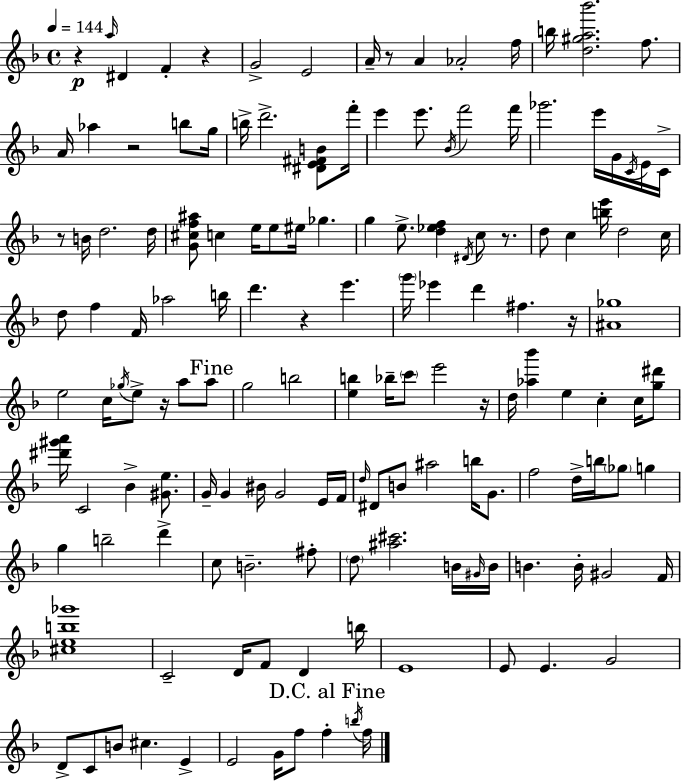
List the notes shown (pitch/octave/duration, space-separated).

R/q {A5/s} D#4/q F4/q R/q G4/h E4/h A4/s R/e A4/q Ab4/h F5/s B5/s [D5,G#5,A5,Bb6]/h. F5/e. A4/s Ab5/q R/h B5/e G5/s B5/s D6/h. [D#4,E4,F#4,B4]/e F6/s E6/q E6/e. {Bb4/s} F6/h F6/s Gb6/h. E6/s G4/s {C4/s} E4/s C4/s R/e B4/s D5/h. D5/s [G4,C#5,F5,A#5]/e C5/q E5/s E5/e E#5/s Gb5/q. G5/q E5/e. [D5,Eb5,F5]/q {D#4/s} C5/e R/e. D5/e C5/q [B5,E6]/s D5/h C5/s D5/e F5/q F4/s Ab5/h B5/s D6/q. R/q E6/q. G6/s Eb6/q D6/q F#5/q. R/s [A#4,Gb5]/w E5/h C5/s {Gb5/s} E5/e R/s A5/e A5/e G5/h B5/h [E5,B5]/q Bb5/s C6/e E6/h R/s D5/s [Ab5,Bb6]/q E5/q C5/q C5/s [G5,D#6]/e [D#6,G#6,A6]/s C4/h Bb4/q [G#4,E5]/e. G4/s G4/q B#4/s G4/h E4/s F4/s {D5/s} D#4/e B4/e A#5/h B5/s G4/e. F5/h D5/s B5/s Gb5/e G5/q G5/q B5/h D6/q C5/e B4/h. F#5/e D5/e [A#5,C#6]/h. B4/s {G#4/s} B4/s B4/q. B4/s G#4/h F4/s [C#5,E5,B5,Gb6]/w C4/h D4/s F4/e D4/q B5/s E4/w E4/e E4/q. G4/h D4/e C4/e B4/e C#5/q. E4/q E4/h G4/s F5/e F5/q {B5/s} F5/s